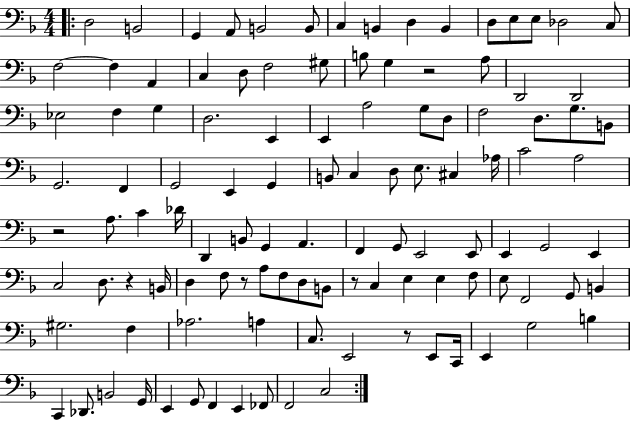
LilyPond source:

{
  \clef bass
  \numericTimeSignature
  \time 4/4
  \key f \major
  \repeat volta 2 { \bar ".|:" d2 b,2 | g,4 a,8 b,2 b,8 | c4 b,4 d4 b,4 | d8 e8 e8 des2 c8 | \break f2~ f4 a,4 | c4 d8 f2 gis8 | b8 g4 r2 a8 | d,2 d,2 | \break ees2 f4 g4 | d2. e,4 | e,4 a2 g8 d8 | f2 d8. g8. b,8 | \break g,2. f,4 | g,2 e,4 g,4 | b,8 c4 d8 e8. cis4 aes16 | c'2 a2 | \break r2 a8. c'4 des'16 | d,4 b,8 g,4 a,4. | f,4 g,8 e,2 e,8 | e,4 g,2 e,4 | \break c2 d8. r4 b,16 | d4 f8 r8 a8 f8 d8 b,8 | r8 c4 e4 e4 f8 | e8 f,2 g,8 b,4 | \break gis2. f4 | aes2. a4 | c8. e,2 r8 e,8 c,16 | e,4 g2 b4 | \break c,4 des,8. b,2 g,16 | e,4 g,8 f,4 e,4 fes,8 | f,2 c2 | }
}